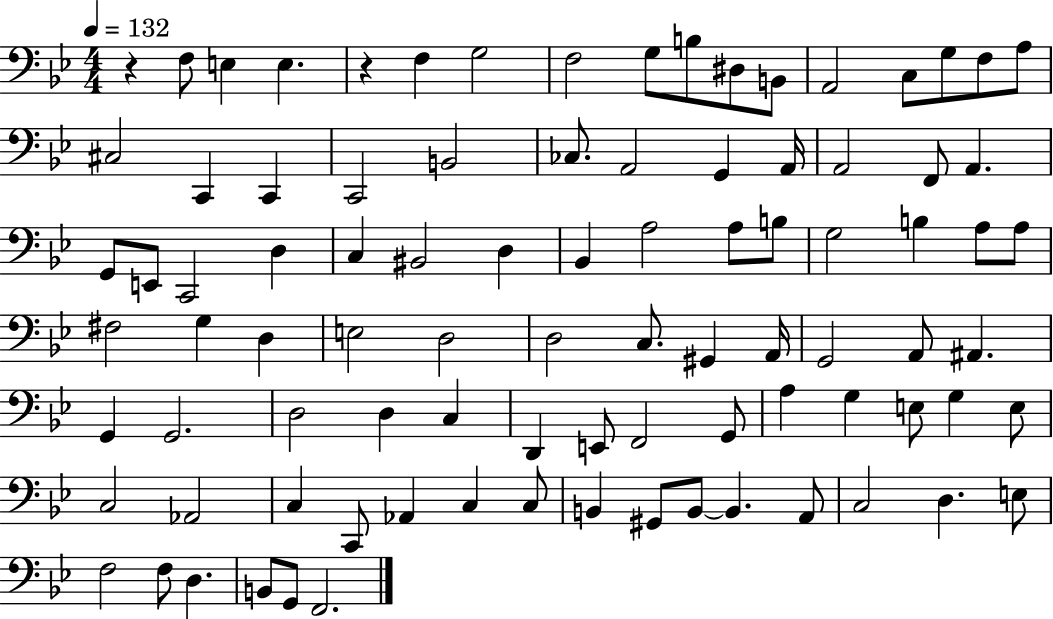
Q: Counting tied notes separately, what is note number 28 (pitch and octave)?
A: G2